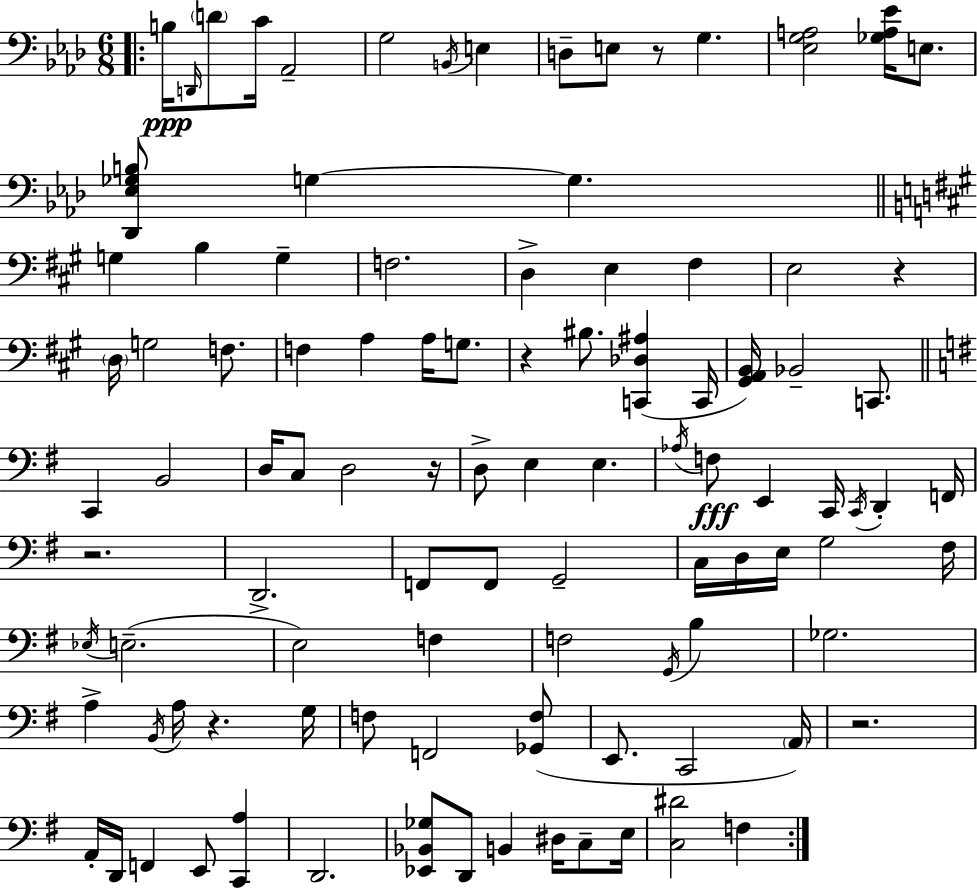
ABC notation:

X:1
T:
M:6/8
L:1/8
K:Fm clef=bass
|: !ppp!=B,/2 {=D,,/2} =D C/2 !tenuto!A,,4 | G,4 {/=B,,/2} =E,2 | !tenuto!=D, =E, z G,3 | [E,G,=A,]4 [_G,=A,E]/2 =E,3/2 |
[D,,E,_G,=B,] =G,2- =G,3 ||
K:A clef=bass
=G,2 B,2 !tenuto!=G,2 | =F,6 | !accent!D,2 E,2 F,2 | E,4 z2 |
D,/2 =G,4 =F,3/2 | =F,2 A,2 A,/2 =G,3/2 | z2 ^B,3/2 ([=C,,_D,^A,]2 =C,,/2 | [G,,A,,B,,]/2) !tenuto!_B,,4 =C,,3/2 ||
K:Em clef=bass
C,,2 B,,4 | D,/2 C, D,4 z/2 | !accent!D, E,2 E,3 | {/_A,/2} !fff!=F, E,,2 C,,/2 {/C,,/2} .D,,2 =F,,/2 |
z6 | !accent!D,,6 | =F,, =F,, !tenuto!G,,4 | C,/2 D,/2 E,/2 G,4 F,/2 |
{/_E,/2} (!tenuto!=E,6 | E,4) =F,2 | =F,4 {/G,,/2} B,2 | _G,6 |
!accent!A,2 {/B,,/2} A,/2 z3 G,/2 | =F, =F,,4 ([_G,,=F,] | E,,3/2 C,,4 A,,/2) | z6 |
.A,,/2 D,,/2 =F,,2 E,, [C,,A,]2 | D,,6 | [_E,,_B,,_G,] D,, =B,,2 ^D,/2 !tenuto!C, =E,/2 | [C,^D]4 =F,2 :|